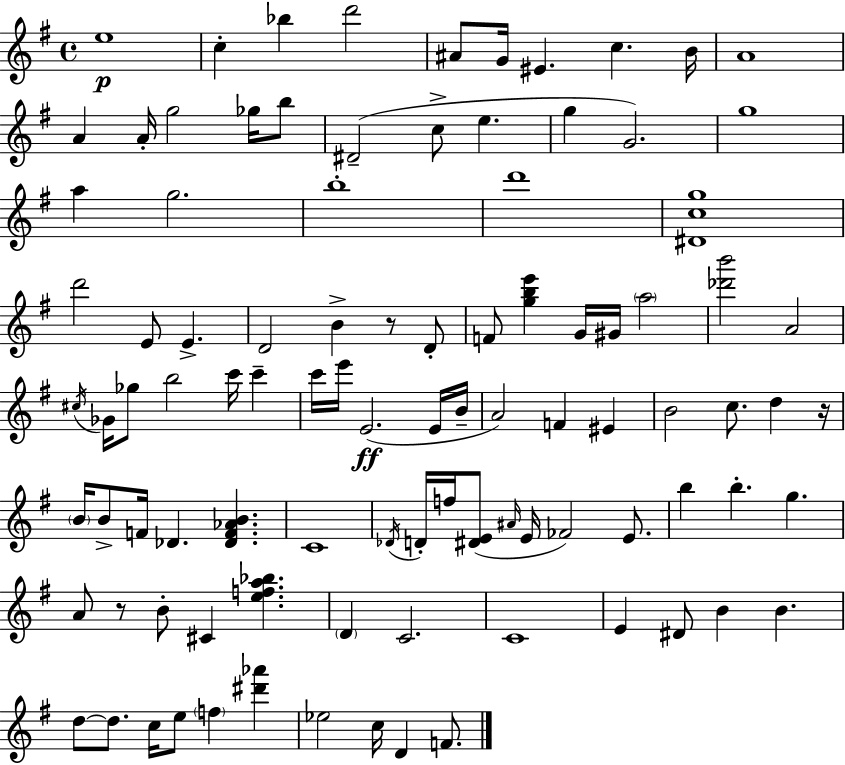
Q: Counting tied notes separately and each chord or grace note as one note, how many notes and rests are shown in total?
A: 97